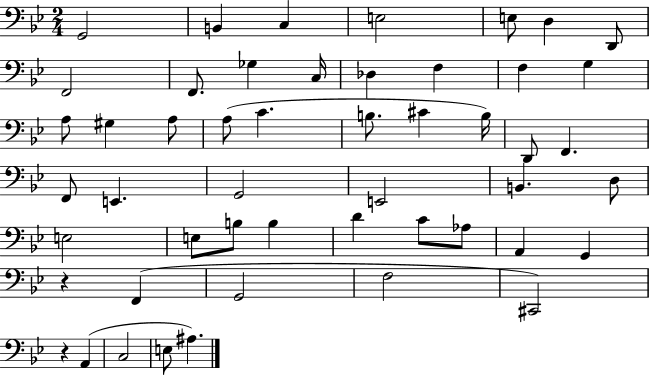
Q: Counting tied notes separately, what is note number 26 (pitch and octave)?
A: F2